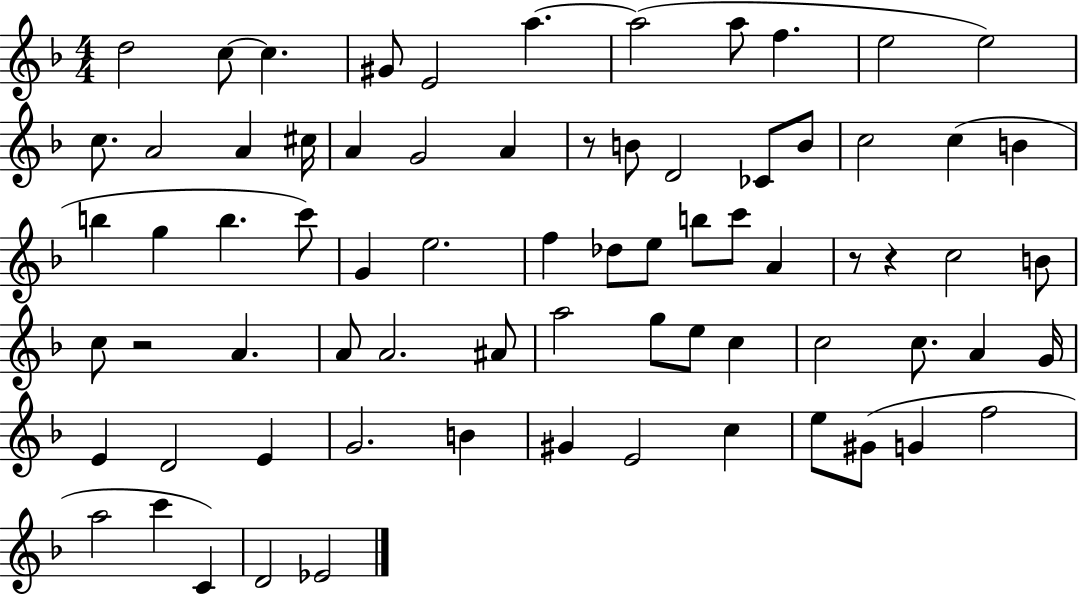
X:1
T:
M:4/4
L:1/8
K:F
d4 c- c3 | ^G E4 a3- | (a4 a f3 | e4 e4) |
c3/2 A4 A2 ^c/2 | A2 G4 A2 | z =B D4 _C =B | c4 (c2 =B2 |
=b2 g2 =b3 c') | G2 e6 | f2 _d e =b c' A2 | z z2 c4 =B |
c z4 A3 | A A6 ^A | a4 g e c2 | c4 c3/2 A2 G/2 |
E2 D4 E2 | G6 =B2 | ^G2 E4 c2 | e (^G =G2 f4 |
a4 c'2 C2) | D4 _E4 |]